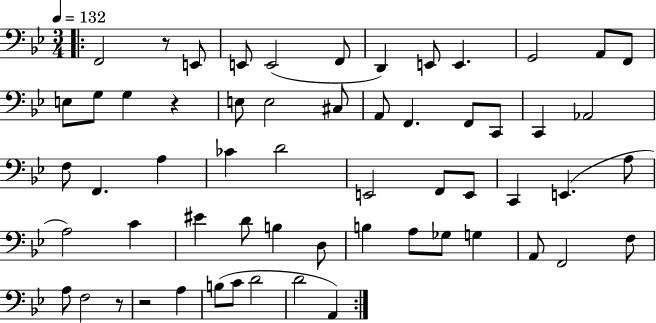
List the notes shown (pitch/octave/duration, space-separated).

F2/h R/e E2/e E2/e E2/h F2/e D2/q E2/e E2/q. G2/h A2/e F2/e E3/e G3/e G3/q R/q E3/e E3/h C#3/e A2/e F2/q. F2/e C2/e C2/q Ab2/h F3/e F2/q. A3/q Cb4/q D4/h E2/h F2/e E2/e C2/q E2/q. A3/e A3/h C4/q E#4/q D4/e B3/q D3/e B3/q A3/e Gb3/e G3/q A2/e F2/h F3/e A3/e F3/h R/e R/h A3/q B3/e C4/e D4/h D4/h A2/q